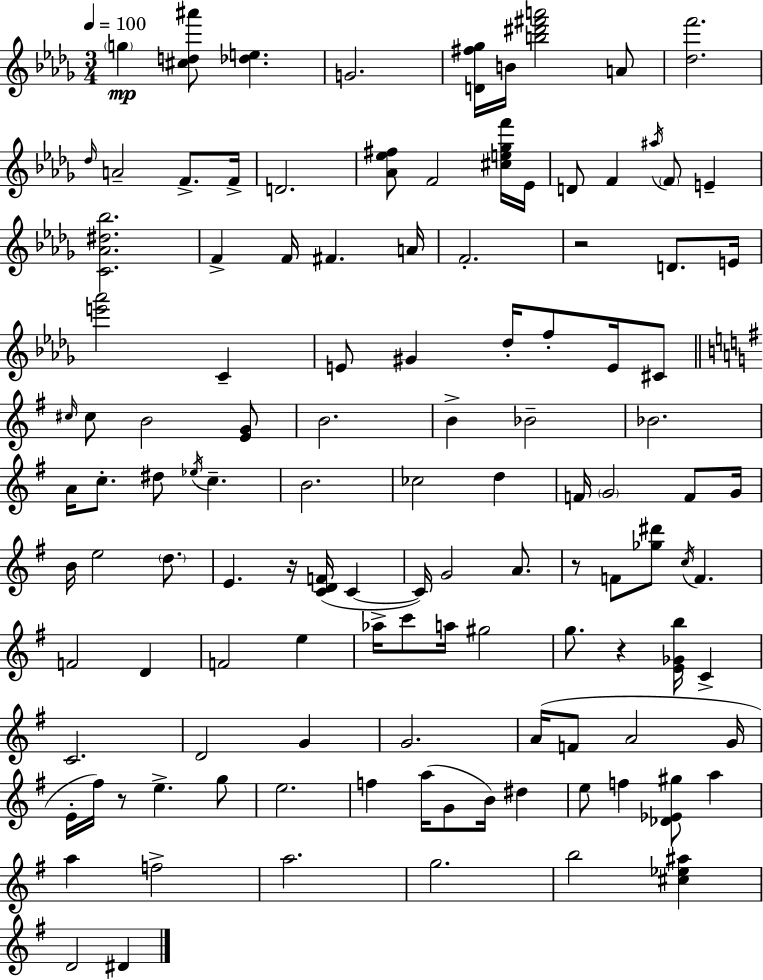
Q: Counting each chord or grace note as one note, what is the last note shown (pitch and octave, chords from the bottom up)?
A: D#4